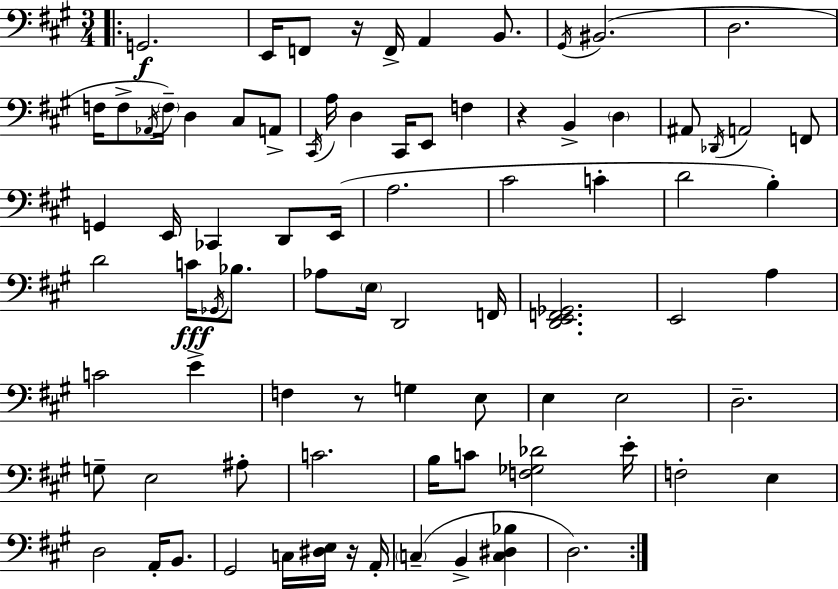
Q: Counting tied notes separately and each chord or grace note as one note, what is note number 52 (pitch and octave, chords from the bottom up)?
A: F3